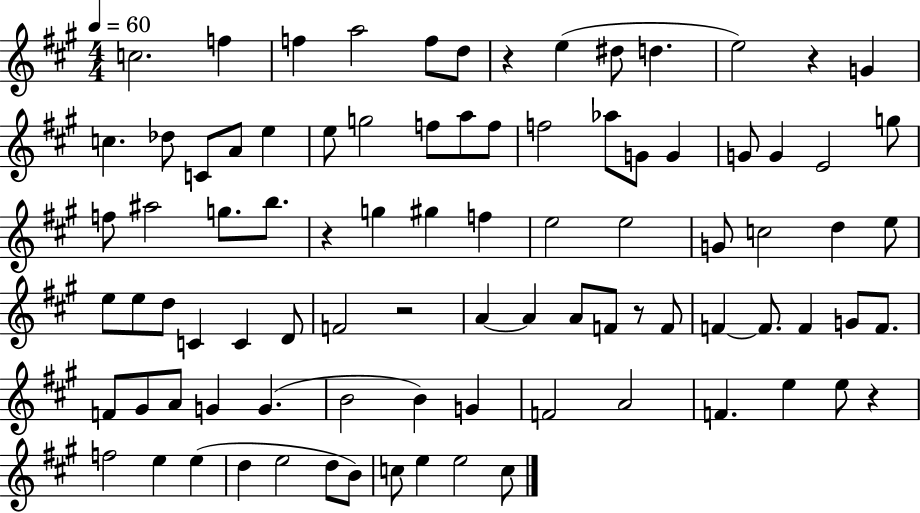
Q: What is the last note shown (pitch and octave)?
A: C5